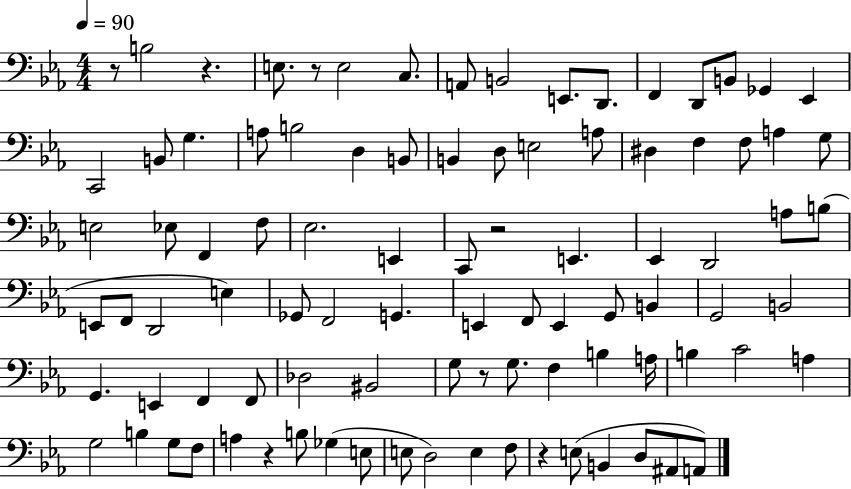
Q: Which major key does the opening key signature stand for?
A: Eb major